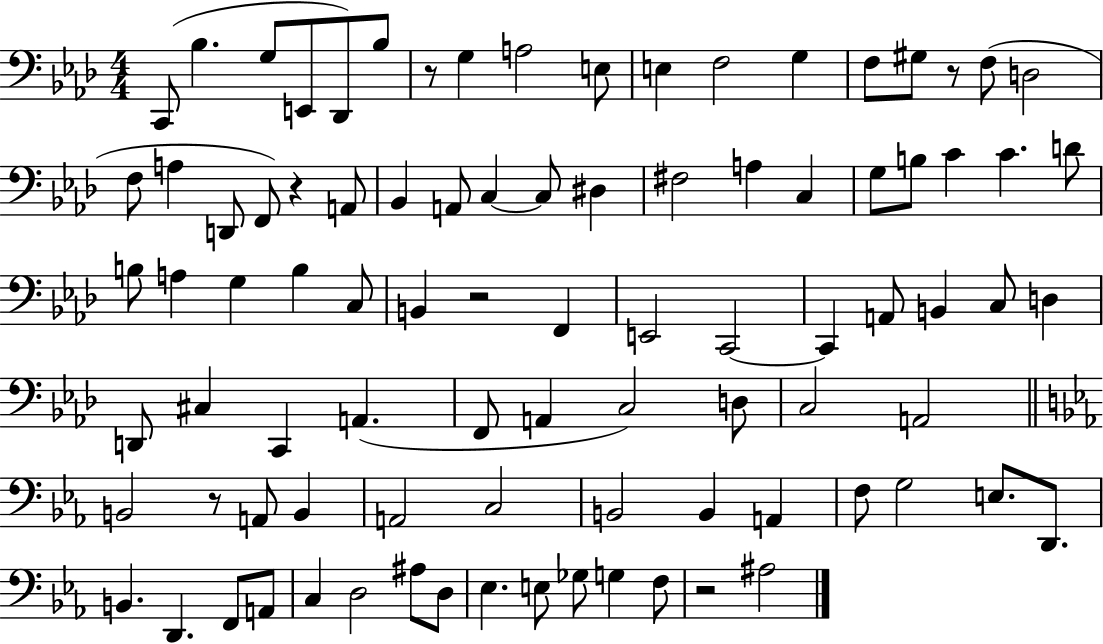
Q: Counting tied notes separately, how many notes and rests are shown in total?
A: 90